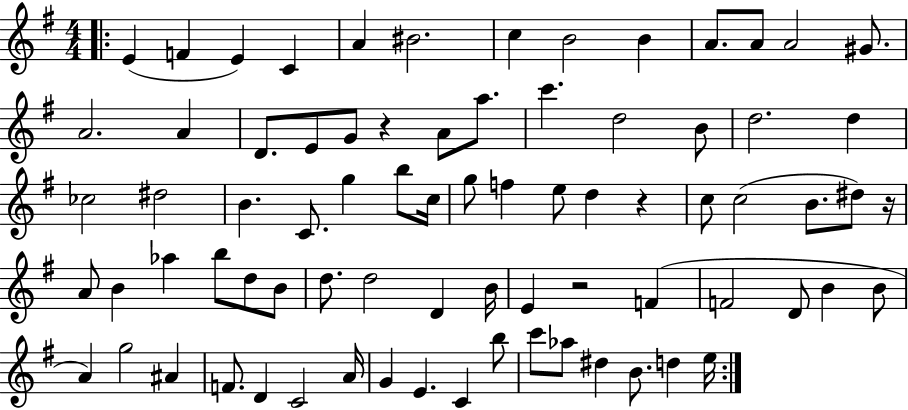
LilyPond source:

{
  \clef treble
  \numericTimeSignature
  \time 4/4
  \key g \major
  \repeat volta 2 { \bar ".|:" e'4( f'4 e'4) c'4 | a'4 bis'2. | c''4 b'2 b'4 | a'8. a'8 a'2 gis'8. | \break a'2. a'4 | d'8. e'8 g'8 r4 a'8 a''8. | c'''4. d''2 b'8 | d''2. d''4 | \break ces''2 dis''2 | b'4. c'8. g''4 b''8 c''16 | g''8 f''4 e''8 d''4 r4 | c''8 c''2( b'8. dis''8) r16 | \break a'8 b'4 aes''4 b''8 d''8 b'8 | d''8. d''2 d'4 b'16 | e'4 r2 f'4( | f'2 d'8 b'4 b'8 | \break a'4) g''2 ais'4 | f'8. d'4 c'2 a'16 | g'4 e'4. c'4 b''8 | c'''8 aes''8 dis''4 b'8. d''4 e''16 | \break }
}